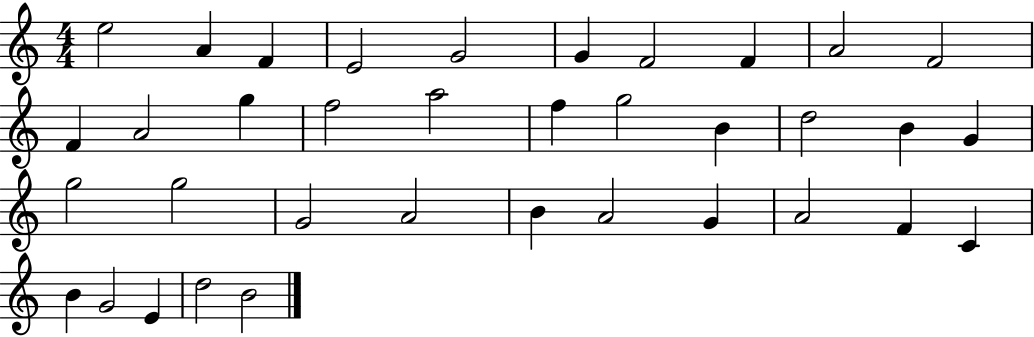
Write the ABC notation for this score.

X:1
T:
M:4/4
L:1/8
K:C
e4 A2 F2 | E4 G4 | G2 F4 F2 | A4 F4 |
F2 A4 g2 | f4 a4 | f2 g4 B2 | d4 B2 G2 |
g4 g4 | G4 A4 | B2 A4 G2 | A4 F2 C2 |
B2 G4 E2 | d4 B4 |]